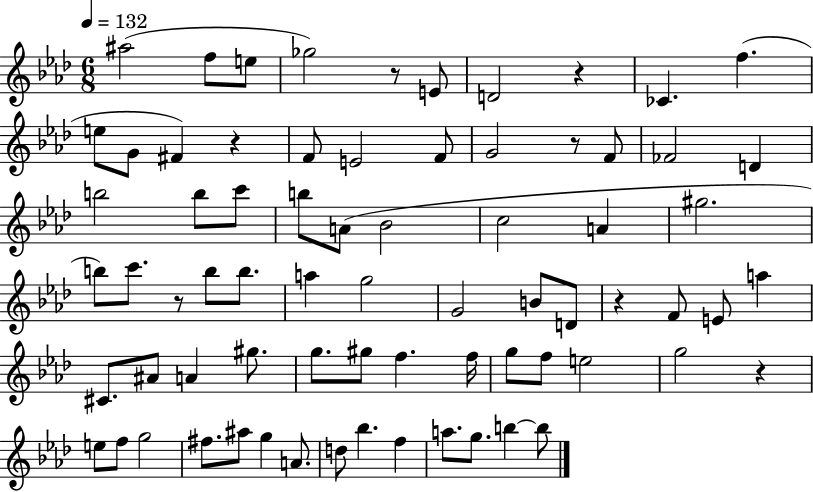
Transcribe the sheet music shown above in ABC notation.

X:1
T:
M:6/8
L:1/8
Q:1/4=132
K:Ab
(^a4 f =e | _g4) z =E | =D4 z2 | _C3 (f3 |
=e G ^F2) z2 | F =E4 F | G4 z F | _F4 =D2 |
=b4 =b c' | =b (=A _B4 | c4 =A2 | ^g6 |
=b) c'3/2 z =b =b3/2 | =a2 g4 | G4 =B =D | z2 F =E =a2 |
^C3/2 ^A =A2 ^g3/2 | g3/2 ^g f3 f/2 | g f =e4 | g4 z2 |
=e f g4 | ^f3/2 ^a g2 =A3/2 | =d b3 f2 | =a3/2 g3/2 =b2- =b |]